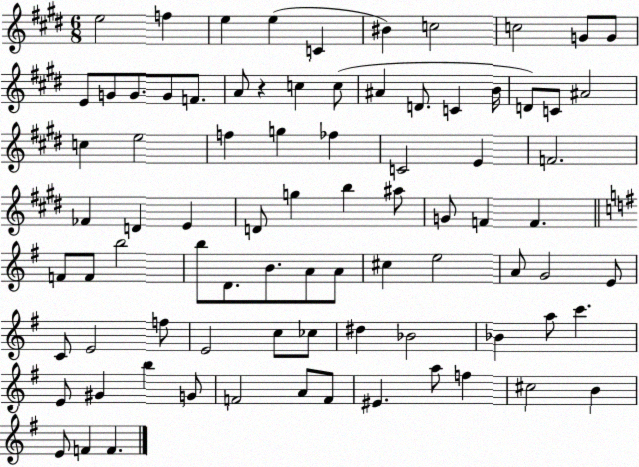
X:1
T:
M:6/8
L:1/8
K:E
e4 =f2 | e2 (e2 =C2 | ^B2) =c4 | =c4 =G =G |
E =G =G3/2 =G =F3/2 | A z2 =c2 (=c | ^A2 =D3/2 =C2 B/2 | =D) =C ^A4 |
=c2 e4 | =f2 =g2 _f2 | =C4 E2 | =F6 |
_F2 =D2 E2 | =D =g2 b2 ^a | =G =F2 =F3 ||
K:Em
=F =F b4 | b D3/2 B3/2 A A | ^c2 e4 | A G4 E |
C E4 =f | E4 c _c | ^d2 _B4 | _B2 a c'3 |
E ^G2 b2 =G | =F4 A =F | ^E3 a =f2 | ^c4 B2 |
E =F2 =F3 |]